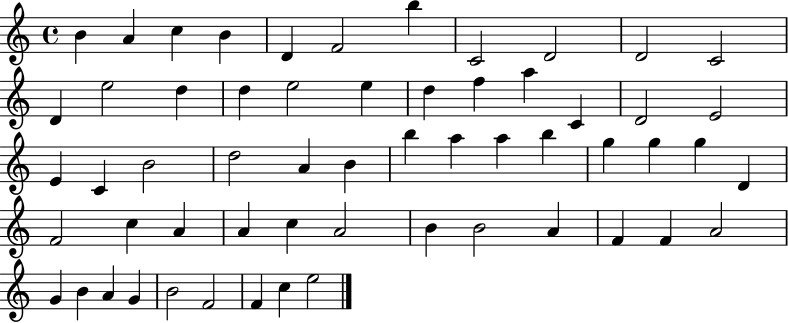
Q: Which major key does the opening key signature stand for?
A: C major